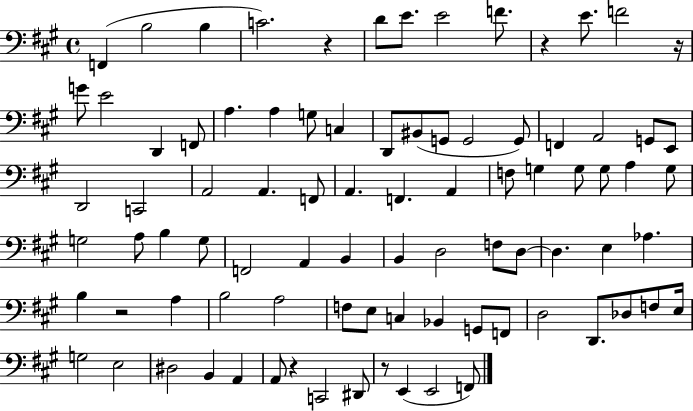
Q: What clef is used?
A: bass